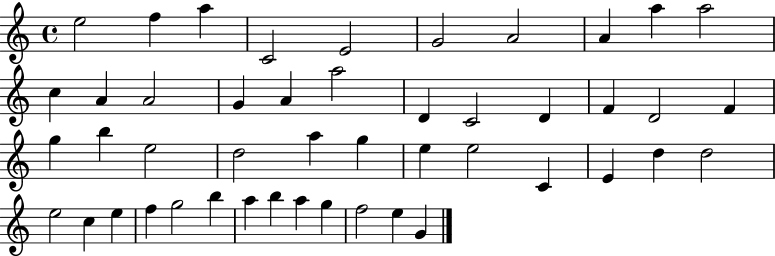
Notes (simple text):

E5/h F5/q A5/q C4/h E4/h G4/h A4/h A4/q A5/q A5/h C5/q A4/q A4/h G4/q A4/q A5/h D4/q C4/h D4/q F4/q D4/h F4/q G5/q B5/q E5/h D5/h A5/q G5/q E5/q E5/h C4/q E4/q D5/q D5/h E5/h C5/q E5/q F5/q G5/h B5/q A5/q B5/q A5/q G5/q F5/h E5/q G4/q